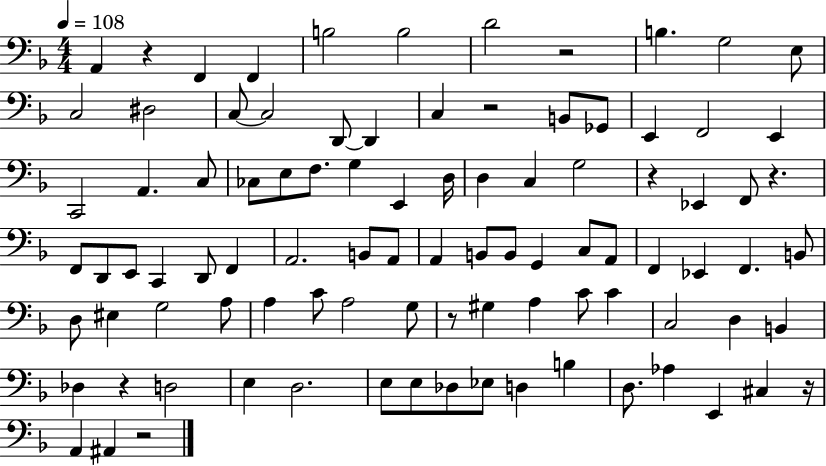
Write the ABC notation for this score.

X:1
T:
M:4/4
L:1/8
Q:1/4=108
K:F clef=bass
A,,2 z2 F,,2 F,,2 | =B,4 =B,4 | D4 z4 | =B,3 G,4 E, |
C,4 ^D,4 | C,- C,4 D,,- D,,2 | C,2 z4 =B,, _G,, | E,,2 F,,4 E,,2 |
C,,4 A,,3 C, | _C, E, F,3/2 G,2 E,,2 D,/2 | D,2 C,2 G,4 | z2 _E,,2 F,, z3 |
F,, D,, E,, C,,2 D,, F,,2 | A,,6 =B,, A,, | A,,2 =B,, =B,, G,,2 C, A,, | F,,2 _E,,2 F,,3 =B,, |
D, ^E,2 G,4 A, | A,2 C A,4 G, | z ^G,2 A,2 C C2 | C,4 D,2 =B,,2 |
_D,2 z2 =D,4 | E,2 D,6 | E, E, _D, _E, =D,2 =B,2 | D,3/2 _A,2 E,,2 ^C,2 z/2 |
A,,2 ^A,,2 z4 |]